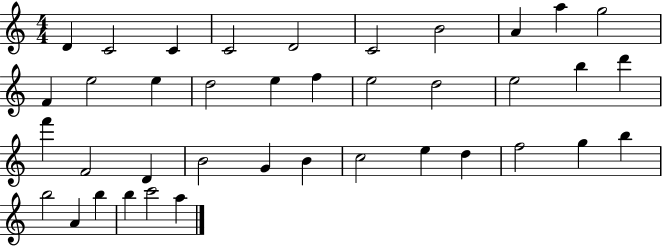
D4/q C4/h C4/q C4/h D4/h C4/h B4/h A4/q A5/q G5/h F4/q E5/h E5/q D5/h E5/q F5/q E5/h D5/h E5/h B5/q D6/q F6/q F4/h D4/q B4/h G4/q B4/q C5/h E5/q D5/q F5/h G5/q B5/q B5/h A4/q B5/q B5/q C6/h A5/q